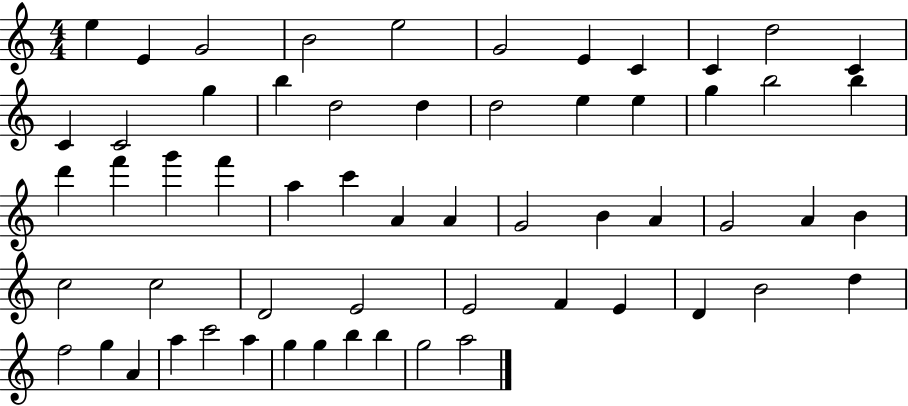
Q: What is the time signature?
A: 4/4